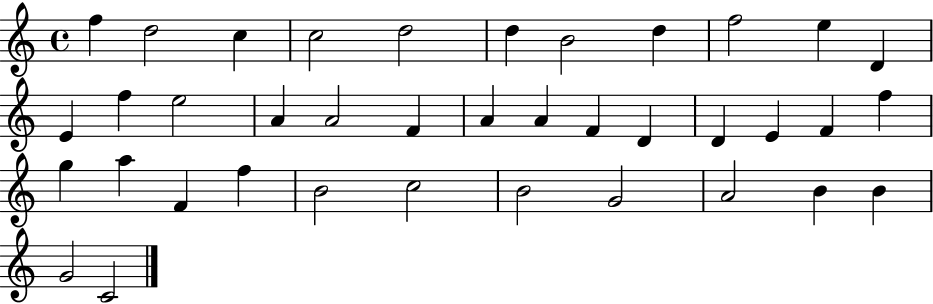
{
  \clef treble
  \time 4/4
  \defaultTimeSignature
  \key c \major
  f''4 d''2 c''4 | c''2 d''2 | d''4 b'2 d''4 | f''2 e''4 d'4 | \break e'4 f''4 e''2 | a'4 a'2 f'4 | a'4 a'4 f'4 d'4 | d'4 e'4 f'4 f''4 | \break g''4 a''4 f'4 f''4 | b'2 c''2 | b'2 g'2 | a'2 b'4 b'4 | \break g'2 c'2 | \bar "|."
}